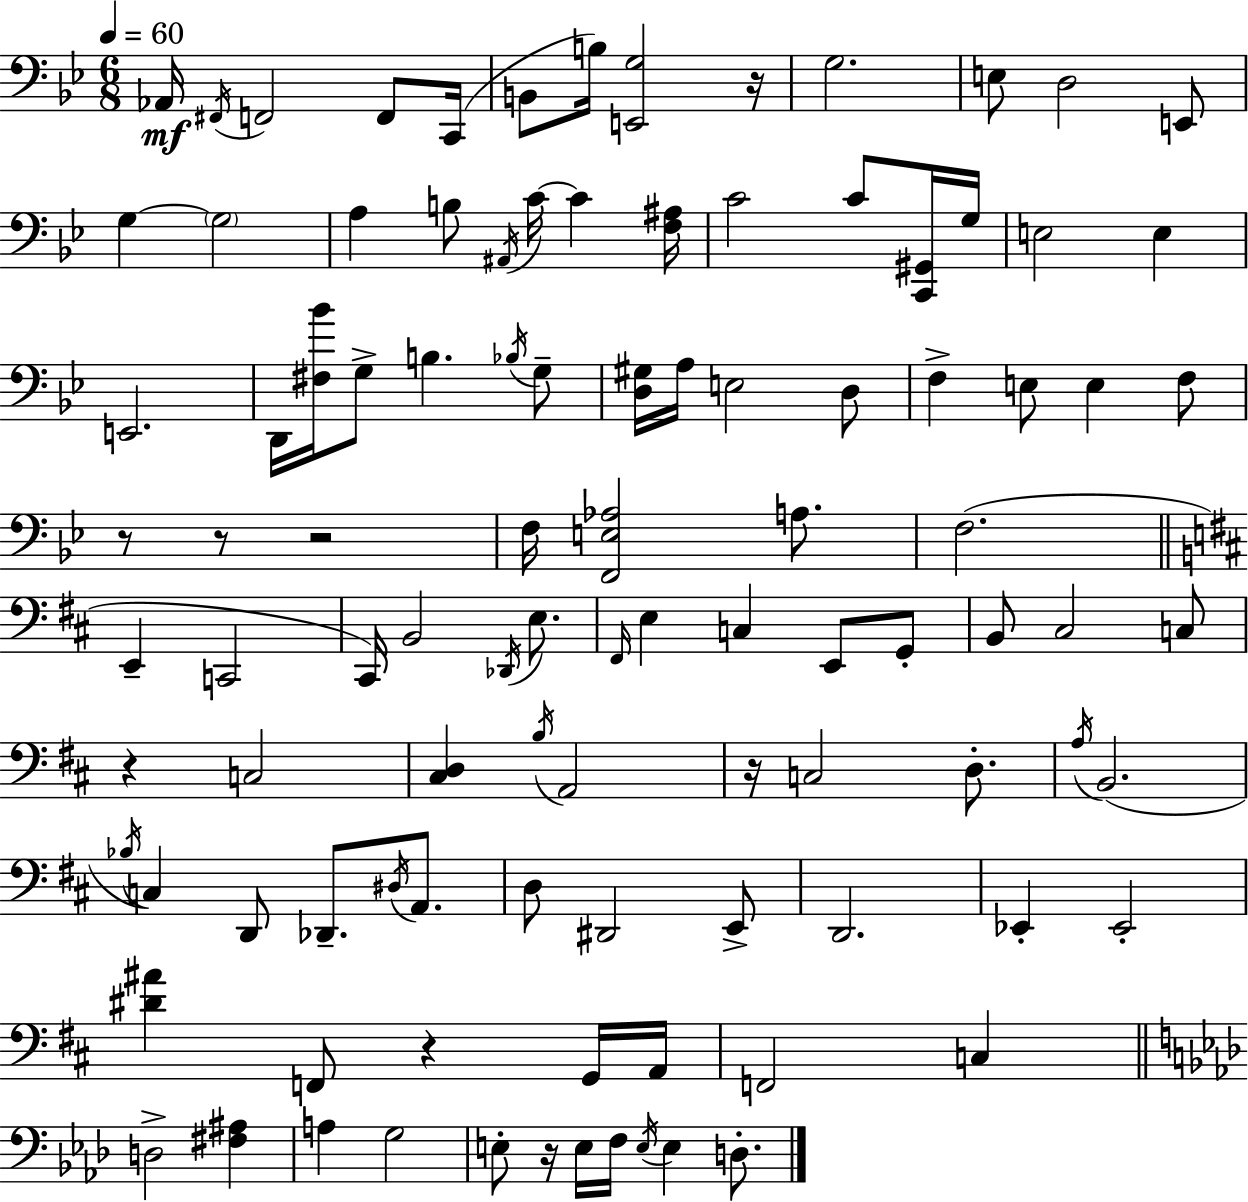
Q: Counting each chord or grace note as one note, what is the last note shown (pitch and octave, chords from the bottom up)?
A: D3